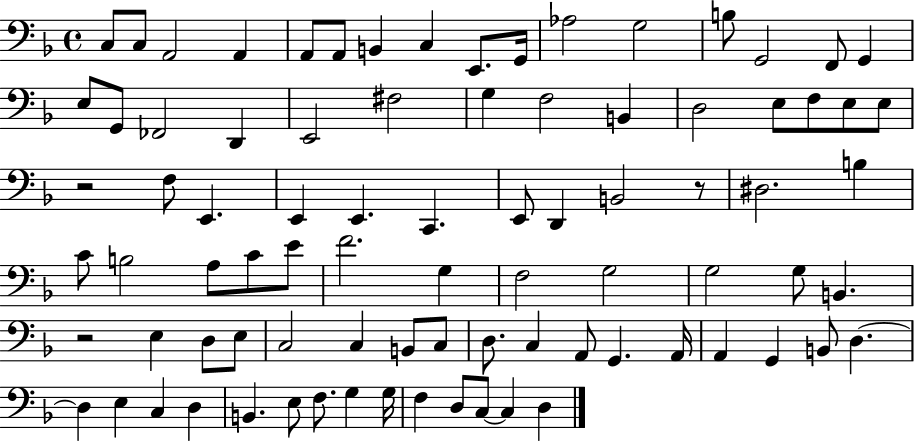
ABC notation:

X:1
T:
M:C
L:1/8
K:F clef=bass
C, C, A,,4 A,,2 | A,, A,, =B,,2 C,2 E,,3/2 G,,/2 | _A,4 G,4 | =B, G,,4 F,, G,,2 |
E, G,, _F,,4 D,,2 | E,,4 ^F,4 | G,2 F,4 =B,,2 | D,4 E, F, E, E, |
z4 F, E,,3 | E,,2 E,,3 C,,3 | E,, D,,2 =B,,4 z | ^D,6 =B,2 |
C =B,4 A, C E | F6 G,2 | F,4 G,4 | G,4 G, =B,,3 |
z4 E,2 D, E, | C,4 C,2 =B,, C, | D,3/2 C,2 A,, G,,3 A,,/2 | A,,2 G,,2 =B,, D,3- |
D,2 E,2 C,2 D,2 | =B,,3 E, F,3/2 G,2 G,/2 | F,2 D, C,- C,2 D,2 |]